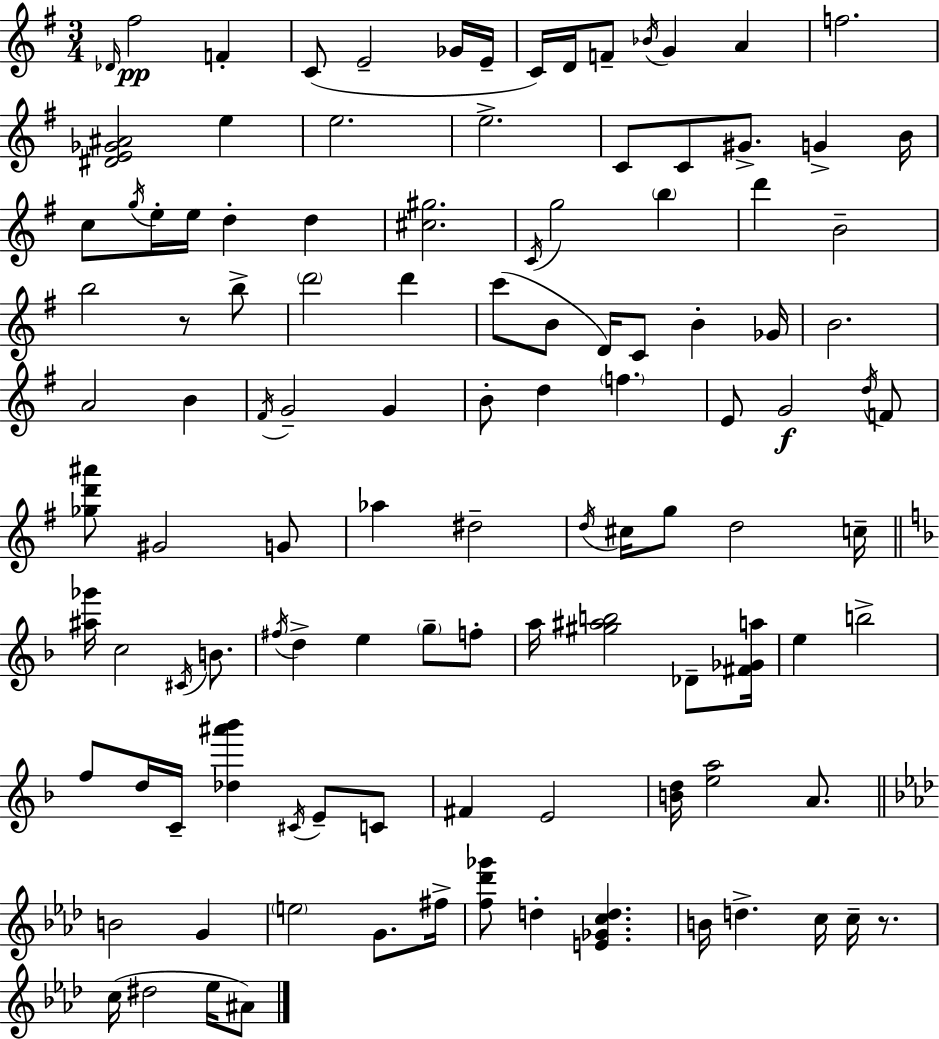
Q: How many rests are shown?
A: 2